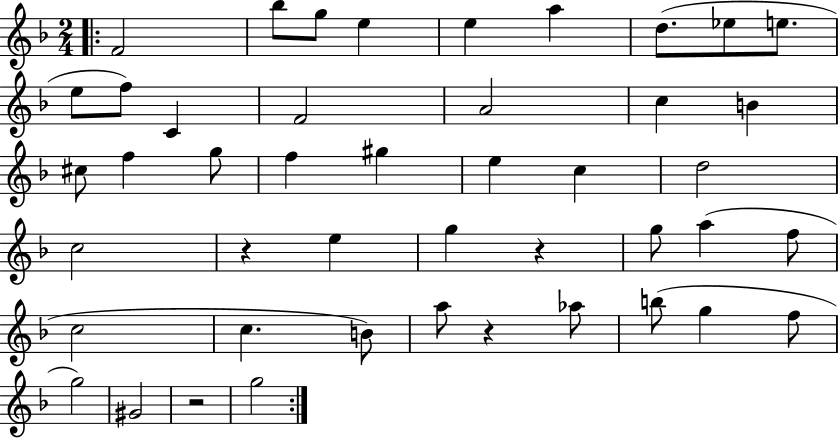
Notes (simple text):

F4/h Bb5/e G5/e E5/q E5/q A5/q D5/e. Eb5/e E5/e. E5/e F5/e C4/q F4/h A4/h C5/q B4/q C#5/e F5/q G5/e F5/q G#5/q E5/q C5/q D5/h C5/h R/q E5/q G5/q R/q G5/e A5/q F5/e C5/h C5/q. B4/e A5/e R/q Ab5/e B5/e G5/q F5/e G5/h G#4/h R/h G5/h